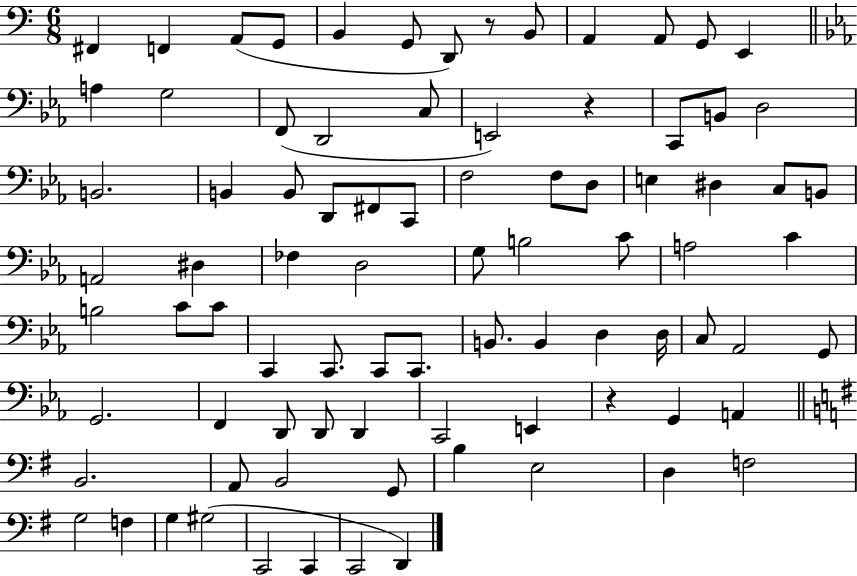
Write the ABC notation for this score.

X:1
T:
M:6/8
L:1/8
K:C clef=bass
^F,,2 =F,,2 (A,, G,, | B,,2 G,, D,,) z B,, | A,,2 A,, G,, E,,2 ||
K:Eb clef=bass
=A,2 G,4 | (F,, D,,4 C, | =E,,4) z2 | C,, =B,, D,4 |
=B,,6 | =B,,2 =B,, D,, ^F,, C,, | F,4 F, D, | =E,2 ^D,2 C, =B,, |
=A,,4 ^D,2 | _F,2 D,4 | G, =B,4 C | =A,4 C2 |
=B,4 C C | C,,2 C,,3/2 C,, C,,3/2 | =B,,3/2 =B,,2 D,2 D,/2 | C, A,,4 G,, |
G,,6 | F,,2 D,, D,, D,,2 | C,,4 =E,,2 | z2 G,,2 =A,,2 ||
K:G clef=bass
B,,6 | A,, B,,4 G,, | B,2 E,4 | D,2 =F,4 |
G,4 =F,2 | G,2 (^G,4 | C,,4 C,,2 | C,,4 D,,2) |]